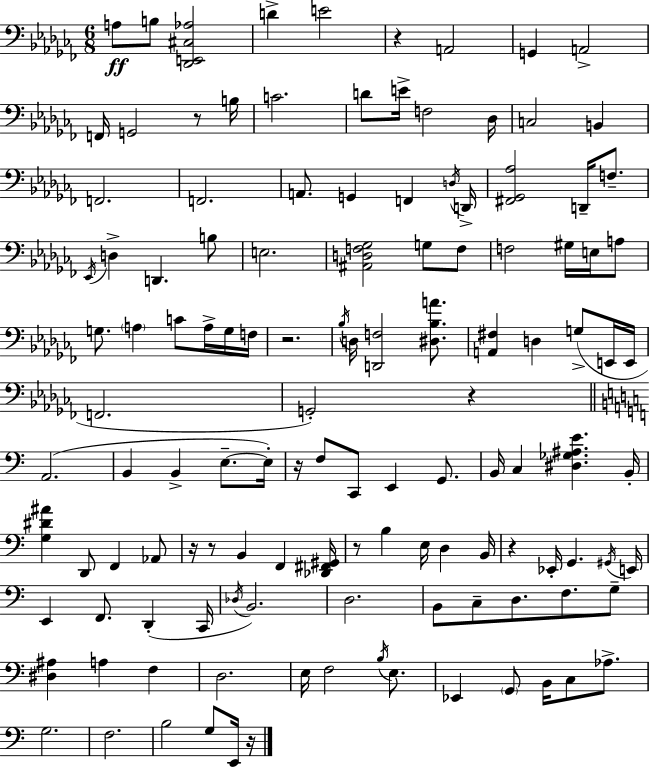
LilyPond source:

{
  \clef bass
  \numericTimeSignature
  \time 6/8
  \key aes \minor
  a8\ff b8 <des, e, cis aes>2 | d'4-> e'2 | r4 a,2 | g,4 a,2-> | \break f,16 g,2 r8 b16 | c'2. | d'8 e'16-> f2 des16 | c2 b,4 | \break f,2. | f,2. | a,8. g,4 f,4 \acciaccatura { d16 } d,16-> | <fis, ges, aes>2 d,16-- f8.-- | \break \acciaccatura { ees,16 } d4-> d,4. b8 | e2. | <ais, d f ges>2 g8 f8 | f2 gis16 e16 a8 | \break g8. \parenthesize a4 c'8 a16-> g16 f16 | r2. | \acciaccatura { bes16 } d16 <d, f>2 <dis bes a'>8. | <a, fis>4 d4 g8->( e,16 e,16 | \break f,2. | g,2-.) r4 | \bar "||" \break \key a \minor a,2.( | b,4 b,4-> e8.--~ e16-.) | r16 f8 c,8 e,4 g,8. | b,16 c4 <dis ges ais e'>4. b,16-. | \break <g dis' ais'>4 d,8 f,4 aes,8 | r16 r8 b,4 f,4 <des, fis, gis,>16 | r8 b4 e16 d4 b,16 | r4 ees,16-. g,4. \acciaccatura { gis,16 } e,16 | \break e,4 f,8. d,4-.( c,16 | \acciaccatura { des16 } b,2.) | d2. | b,8 c8-- d8. f8. g8-- | \break <dis ais>4 a4 f4 | d2. | e16 f2 \acciaccatura { b16 } e8. | ees,4 \parenthesize g,8 b,16 c8 aes8.-> | \break g2. | f2. | b2 g8 e,16 r16 | \bar "|."
}